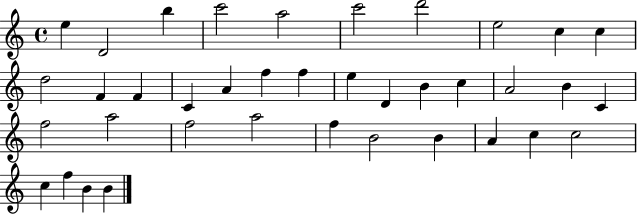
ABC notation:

X:1
T:
M:C
L:1/8
K:C
e2 D4 b2 | c'4 a4 | c'4 d'4 | e4 c2 c2 |
d4 F2 F2 | C2 A2 f2 f2 | e2 D2 B2 c2 | A4 B2 C2 |
f4 a4 | f4 a4 | f2 B4 B2 | A2 c2 c4 |
c2 f2 B2 B2 |]